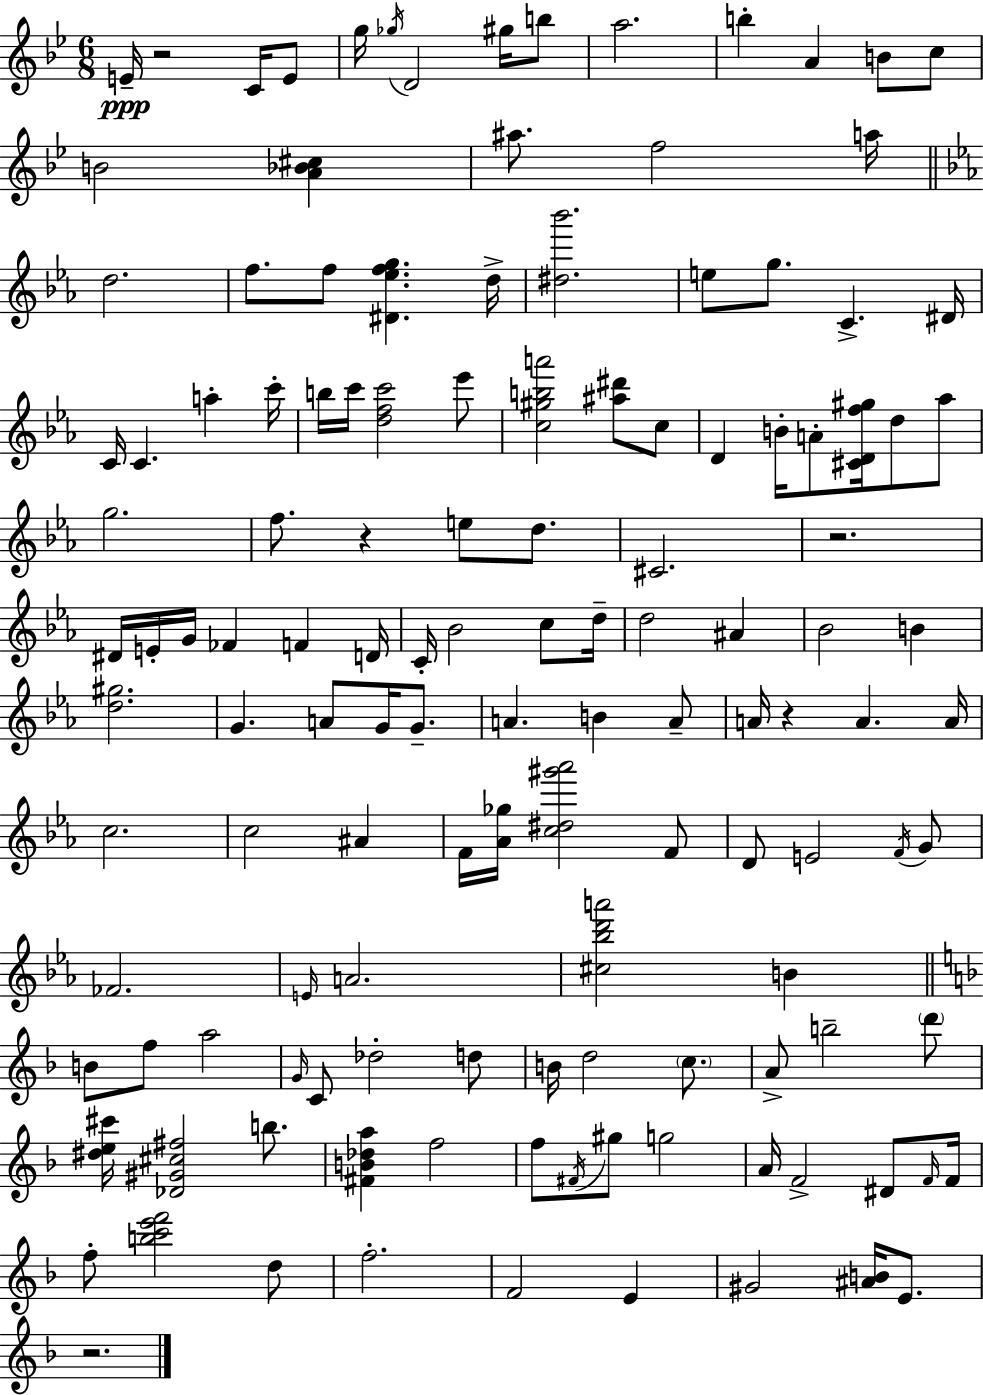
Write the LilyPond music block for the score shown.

{
  \clef treble
  \numericTimeSignature
  \time 6/8
  \key bes \major
  e'16--\ppp r2 c'16 e'8 | g''16 \acciaccatura { ges''16 } d'2 gis''16 b''8 | a''2. | b''4-. a'4 b'8 c''8 | \break b'2 <a' bes' cis''>4 | ais''8. f''2 a''16 | \bar "||" \break \key ees \major d''2. | f''8. f''8 <dis' ees'' f'' g''>4. d''16-> | <dis'' bes'''>2. | e''8 g''8. c'4.-> dis'16 | \break c'16 c'4. a''4-. c'''16-. | b''16 c'''16 <d'' f'' c'''>2 ees'''8 | <c'' gis'' b'' a'''>2 <ais'' dis'''>8 c''8 | d'4 b'16-. a'8-. <cis' d' f'' gis''>16 d''8 aes''8 | \break g''2. | f''8. r4 e''8 d''8. | cis'2. | r2. | \break dis'16 e'16-. g'16 fes'4 f'4 d'16 | c'16-. bes'2 c''8 d''16-- | d''2 ais'4 | bes'2 b'4 | \break <d'' gis''>2. | g'4. a'8 g'16 g'8.-- | a'4. b'4 a'8-- | a'16 r4 a'4. a'16 | \break c''2. | c''2 ais'4 | f'16 <aes' ges''>16 <c'' dis'' gis''' aes'''>2 f'8 | d'8 e'2 \acciaccatura { f'16 } g'8 | \break fes'2. | \grace { e'16 } a'2. | <cis'' bes'' d''' a'''>2 b'4 | \bar "||" \break \key f \major b'8 f''8 a''2 | \grace { g'16 } c'8 des''2-. d''8 | b'16 d''2 \parenthesize c''8. | a'8-> b''2-- \parenthesize d'''8 | \break <dis'' e'' cis'''>16 <des' gis' cis'' fis''>2 b''8. | <fis' b' des'' a''>4 f''2 | f''8 \acciaccatura { fis'16 } gis''8 g''2 | a'16 f'2-> dis'8 \grace { f'16 } f'16 | \break f''8-. <b'' c''' e''' f'''>2 d''8 | f''2.-. | f'2 e'4 | gis'2 <ais' b'>16 e'8. | \break r2. | \bar "|."
}